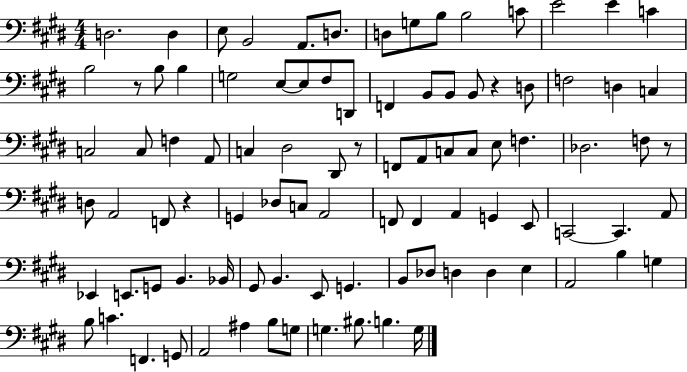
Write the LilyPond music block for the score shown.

{
  \clef bass
  \numericTimeSignature
  \time 4/4
  \key e \major
  d2. d4 | e8 b,2 a,8. d8. | d8 g8 b8 b2 c'8 | e'2 e'4 c'4 | \break b2 r8 b8 b4 | g2 e8~ e8 fis8 d,8 | f,4 b,8 b,8 b,8 r4 d8 | f2 d4 c4 | \break c2 c8 f4 a,8 | c4 dis2 dis,8 r8 | f,8 a,8 c8 c8 e8 f4. | des2. f8 r8 | \break d8 a,2 f,8 r4 | g,4 des8 c8 a,2 | f,8 f,4 a,4 g,4 e,8 | c,2~ c,4. a,8 | \break ees,4 e,8. g,8 b,4. bes,16 | gis,8 b,4. e,8 g,4. | b,8 des8 d4 d4 e4 | a,2 b4 g4 | \break b8 c'4. f,4. g,8 | a,2 ais4 b8 g8 | g4. bis8. b4. g16 | \bar "|."
}